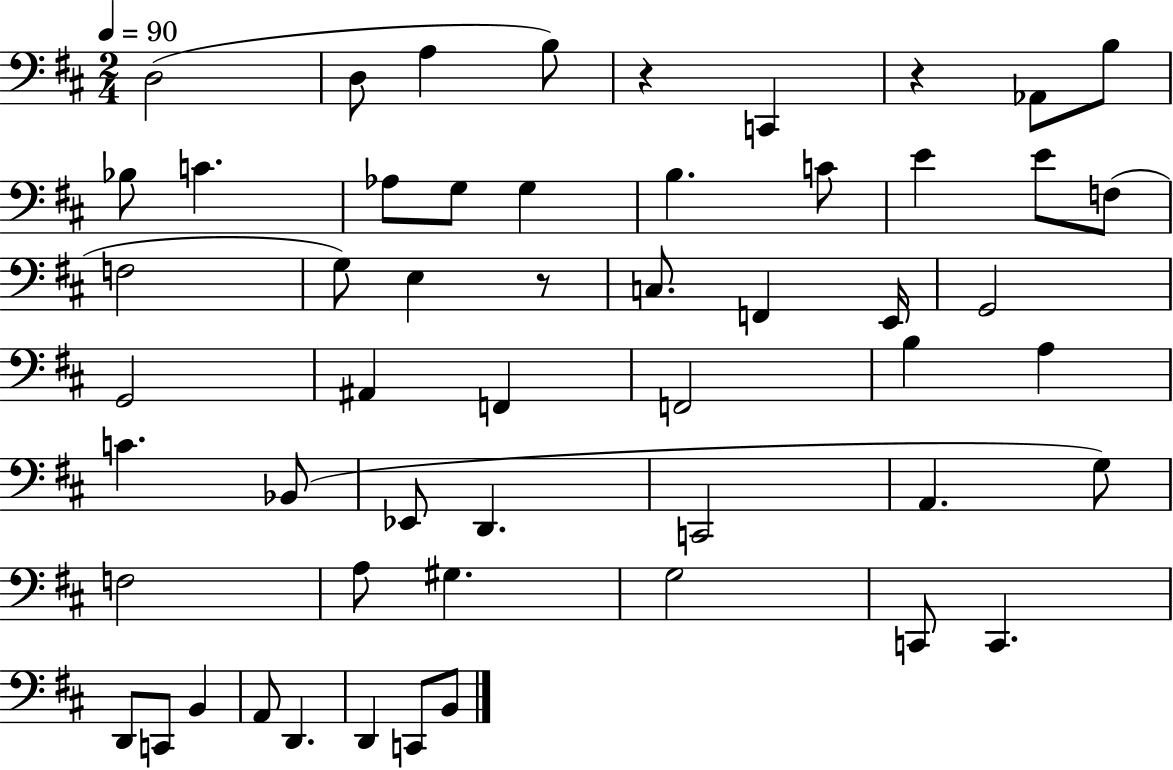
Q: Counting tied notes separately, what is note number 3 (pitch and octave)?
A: A3